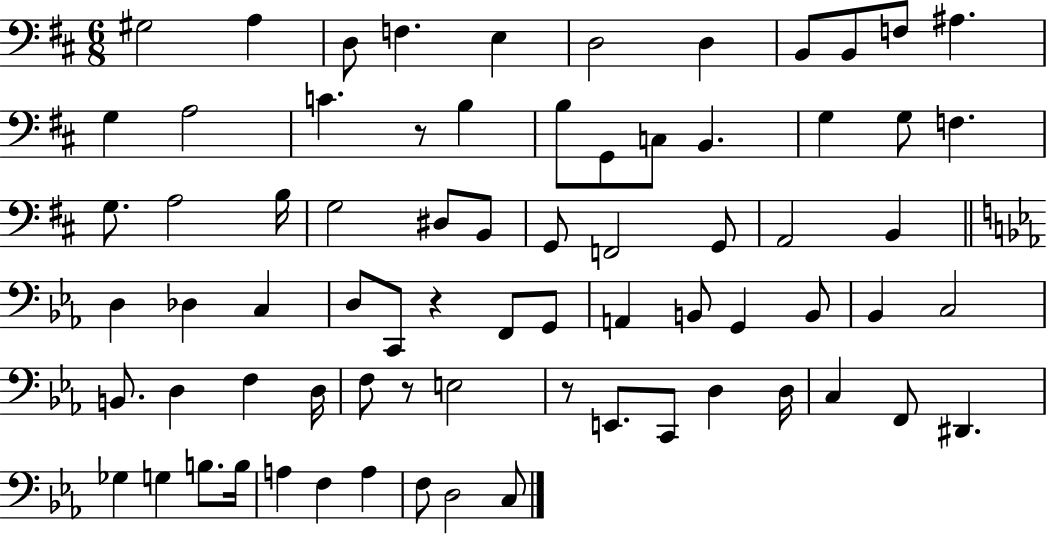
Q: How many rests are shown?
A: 4